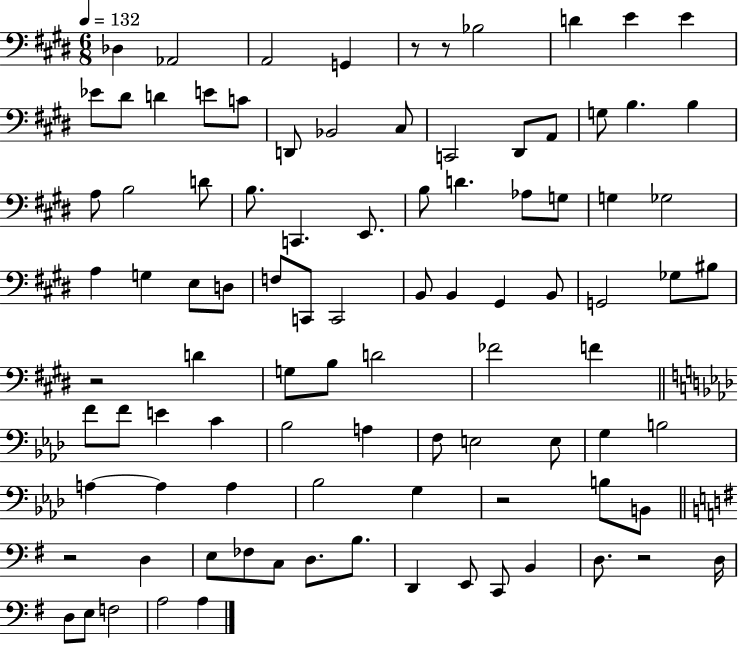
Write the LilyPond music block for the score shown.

{
  \clef bass
  \numericTimeSignature
  \time 6/8
  \key e \major
  \tempo 4 = 132
  des4 aes,2 | a,2 g,4 | r8 r8 bes2 | d'4 e'4 e'4 | \break ees'8 dis'8 d'4 e'8 c'8 | d,8 bes,2 cis8 | c,2 dis,8 a,8 | g8 b4. b4 | \break a8 b2 d'8 | b8. c,4. e,8. | b8 d'4. aes8 g8 | g4 ges2 | \break a4 g4 e8 d8 | f8 c,8 c,2 | b,8 b,4 gis,4 b,8 | g,2 ges8 bis8 | \break r2 d'4 | g8 b8 d'2 | fes'2 f'4 | \bar "||" \break \key aes \major f'8 f'8 e'4 c'4 | bes2 a4 | f8 e2 e8 | g4 b2 | \break a4~ a4 a4 | bes2 g4 | r2 b8 b,8 | \bar "||" \break \key g \major r2 d4 | e8 fes8 c8 d8. b8. | d,4 e,8 c,8 b,4 | d8. r2 d16 | \break d8 e8 f2 | a2 a4 | \bar "|."
}